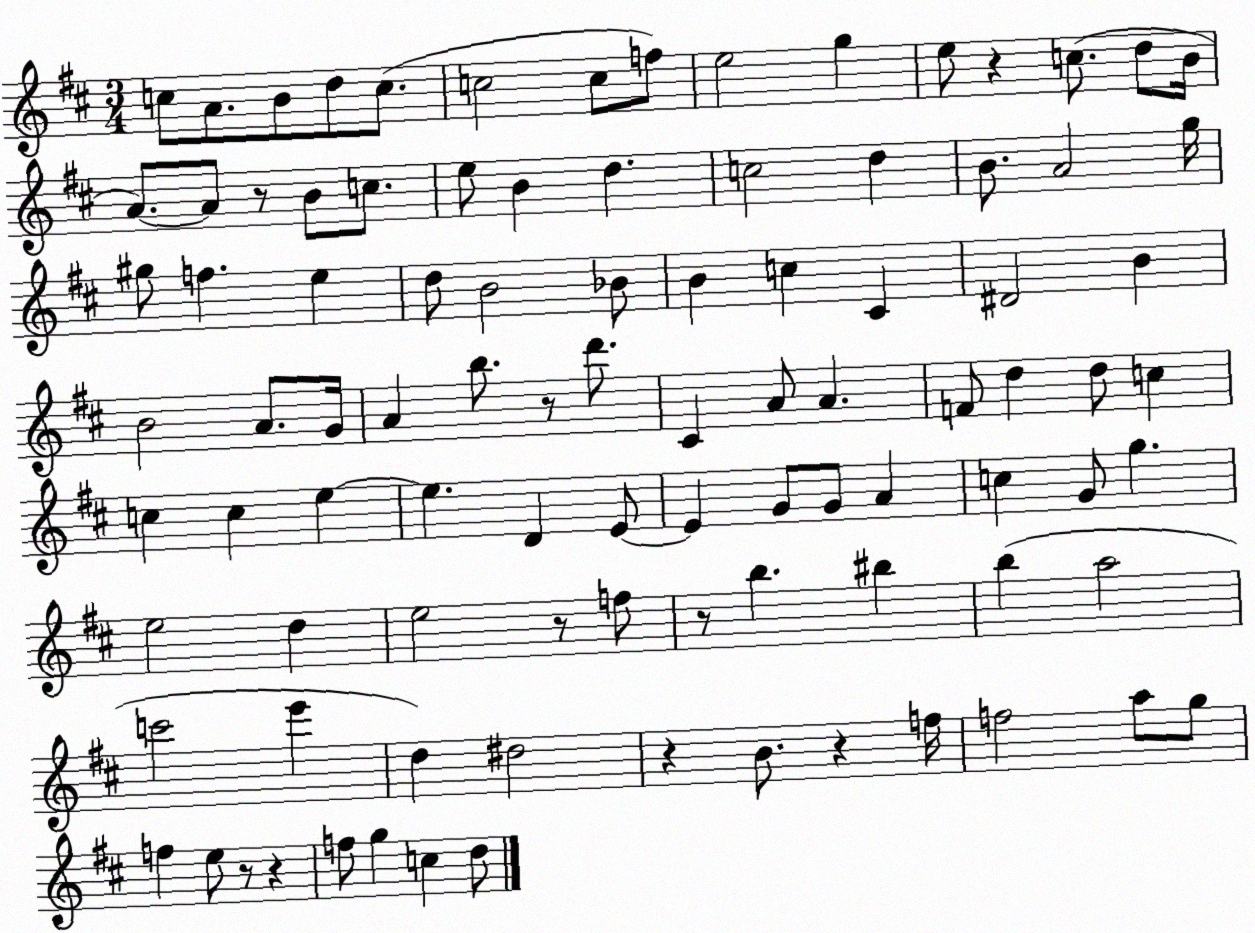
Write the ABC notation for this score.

X:1
T:
M:3/4
L:1/8
K:D
=c A3/2 B d (=c3/2 | =c4 =c =f) | e4 g2 | e z2 (=c3/2 d B/2 |
A3/2-) A z B =c3/2 | e B2 d3 | =c4 d2 | B3/2 A4 g/2 |
^g =f3 e2 | d B4 _B | B2 =c2 ^C2 | ^D4 B2 |
B4 A3/2 G/2 | A2 b3/2 z d'3/2 | C2 A A3 | =F d2 d =c2 |
=c2 =c2 e2- | e3 D2 E- | E2 G G A2 | =c2 G g3 |
e4 d2 | e4 z =f | z b3 ^b2 | (b2 a4 |
=c'4 e'2 | d2) ^d4 | z2 B3/2 z2 =f/2 | =f4 a g |
=f2 e z z2 | =f g2 =c2 d |]